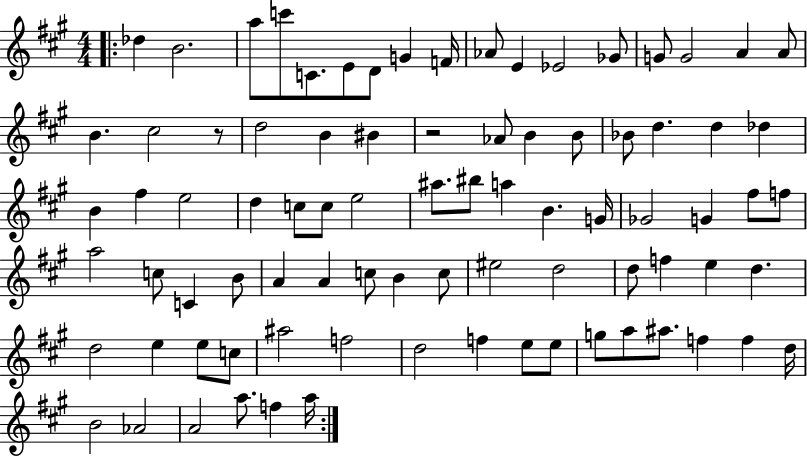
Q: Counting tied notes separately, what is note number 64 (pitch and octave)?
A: C5